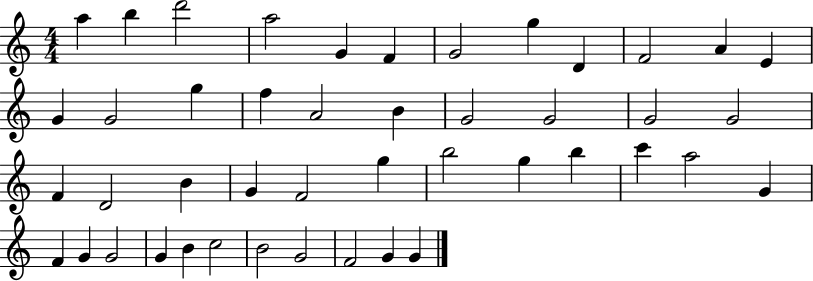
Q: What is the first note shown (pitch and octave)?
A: A5